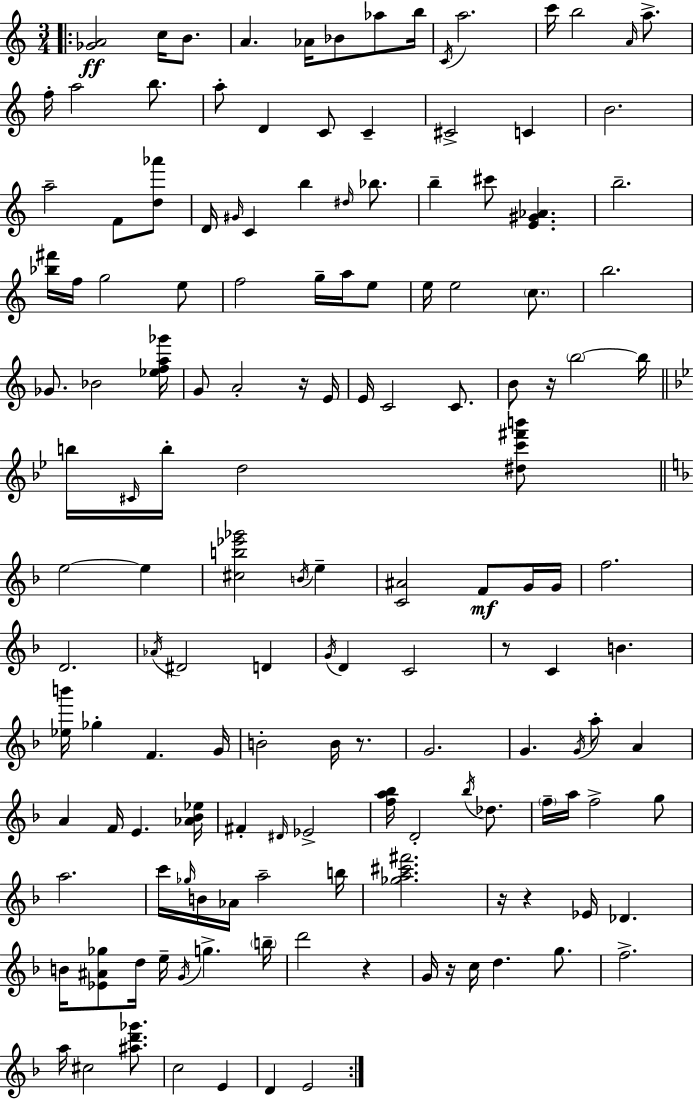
{
  \clef treble
  \numericTimeSignature
  \time 3/4
  \key c \major
  \repeat volta 2 { \bar ".|:" <ges' a'>2\ff c''16 b'8. | a'4. aes'16 bes'8 aes''8 b''16 | \acciaccatura { c'16 } a''2. | c'''16 b''2 \grace { a'16 } a''8.-> | \break f''16-. a''2 b''8. | a''8-. d'4 c'8 c'4-- | cis'2-> c'4 | b'2. | \break a''2-- f'8 <d'' aes'''>8 | d'16 \grace { gis'16 } c'4 b''4 \grace { dis''16 } bes''8. | b''4-- cis'''8 <e' gis' aes'>4. | b''2.-- | \break <bes'' fis'''>16 f''16 g''2 e''8 | f''2 g''16-- a''16 e''8 | e''16 e''2 \parenthesize c''8. | b''2. | \break ges'8. bes'2 <ees'' f'' a'' ges'''>16 | g'8 a'2-. r16 e'16 | e'16 c'2 c'8. | b'8 r16 \parenthesize b''2~ b''16 | \break \bar "||" \break \key g \minor b''16 \grace { cis'16 } b''16-. d''2 <dis'' c''' fis''' b'''>8 | \bar "||" \break \key f \major e''2~ e''4 | <cis'' b'' ees''' ges'''>2 \acciaccatura { b'16 } e''4-- | <c' ais'>2 f'8\mf g'16 g'16 | f''2. | \break d'2. | \acciaccatura { aes'16 } dis'2 d'4 | \acciaccatura { g'16 } d'4 c'2 | r8 c'4 b'4. | \break <ees'' b'''>16 ges''4-. f'4. g'16 | b'2-. b'16 r8. | g'2. | g'4. \acciaccatura { g'16 } a''8-. a'4 | \break a'4 f'16 e'4. <aes' bes' ees''>16 | fis'4-. \grace { dis'16 } ees'2-> | <f'' a'' bes''>16 d'2-. \acciaccatura { bes''16 } des''8. | \parenthesize f''16-- a''16 f''2-> g''8 | \break a''2. | c'''16 \grace { ges''16 } b'16 aes'16 a''2-- b''16 | <ges'' a'' cis''' fis'''>2. | r16 r4 ees'16 des'4. | \break b'16 <ees' ais' ges''>8 d''16 e''16-- \acciaccatura { g'16 } g''4.-> \parenthesize b''16-- | d'''2 r4 | g'16 r16 c''16 d''4. g''8. | f''2.-> | \break a''16 cis''2 <ais'' d''' ges'''>8. | c''2 e'4 | d'4 e'2 | }
}